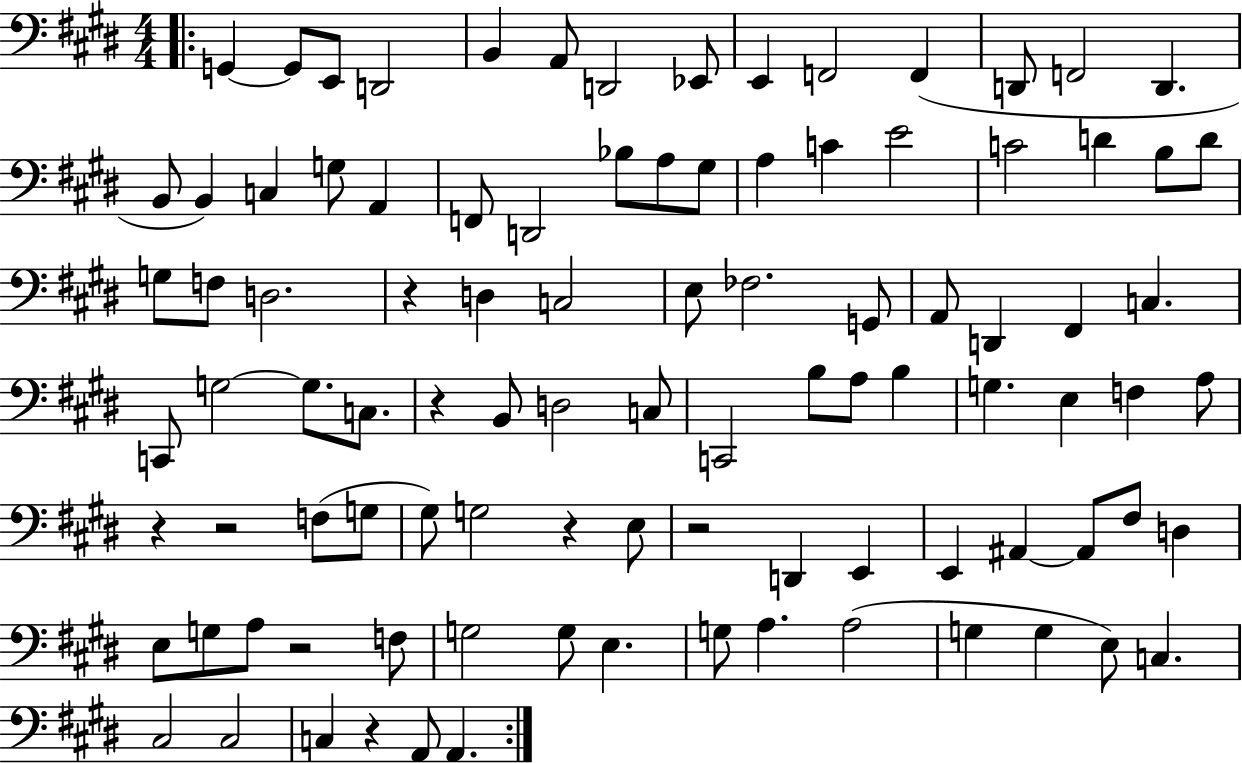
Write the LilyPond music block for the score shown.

{
  \clef bass
  \numericTimeSignature
  \time 4/4
  \key e \major
  \repeat volta 2 { \bar ".|:" g,4~ g,8 e,8 d,2 | b,4 a,8 d,2 ees,8 | e,4 f,2 f,4( | d,8 f,2 d,4. | \break b,8 b,4) c4 g8 a,4 | f,8 d,2 bes8 a8 gis8 | a4 c'4 e'2 | c'2 d'4 b8 d'8 | \break g8 f8 d2. | r4 d4 c2 | e8 fes2. g,8 | a,8 d,4 fis,4 c4. | \break c,8 g2~ g8. c8. | r4 b,8 d2 c8 | c,2 b8 a8 b4 | g4. e4 f4 a8 | \break r4 r2 f8( g8 | gis8) g2 r4 e8 | r2 d,4 e,4 | e,4 ais,4~ ais,8 fis8 d4 | \break e8 g8 a8 r2 f8 | g2 g8 e4. | g8 a4. a2( | g4 g4 e8) c4. | \break cis2 cis2 | c4 r4 a,8 a,4. | }
}